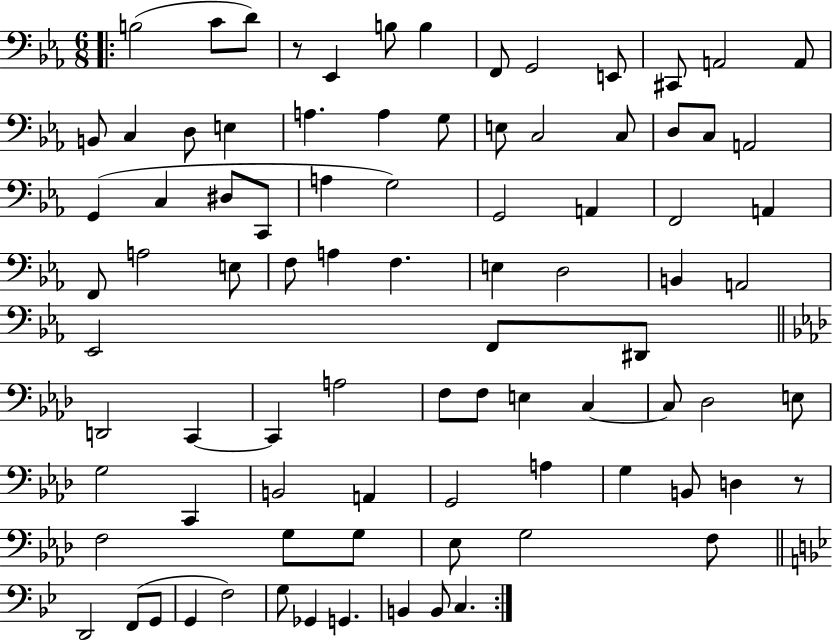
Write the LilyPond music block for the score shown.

{
  \clef bass
  \numericTimeSignature
  \time 6/8
  \key ees \major
  \repeat volta 2 { \bar ".|:" b2( c'8 d'8) | r8 ees,4 b8 b4 | f,8 g,2 e,8 | cis,8 a,2 a,8 | \break b,8 c4 d8 e4 | a4. a4 g8 | e8 c2 c8 | d8 c8 a,2 | \break g,4( c4 dis8 c,8 | a4 g2) | g,2 a,4 | f,2 a,4 | \break f,8 a2 e8 | f8 a4 f4. | e4 d2 | b,4 a,2 | \break ees,2 f,8 dis,8 | \bar "||" \break \key aes \major d,2 c,4~ | c,4 a2 | f8 f8 e4 c4~ | c8 des2 e8 | \break g2 c,4 | b,2 a,4 | g,2 a4 | g4 b,8 d4 r8 | \break f2 g8 g8 | ees8 g2 f8 | \bar "||" \break \key bes \major d,2 f,8( g,8 | g,4 f2) | g8 ges,4 g,4. | b,4 b,8 c4. | \break }
}